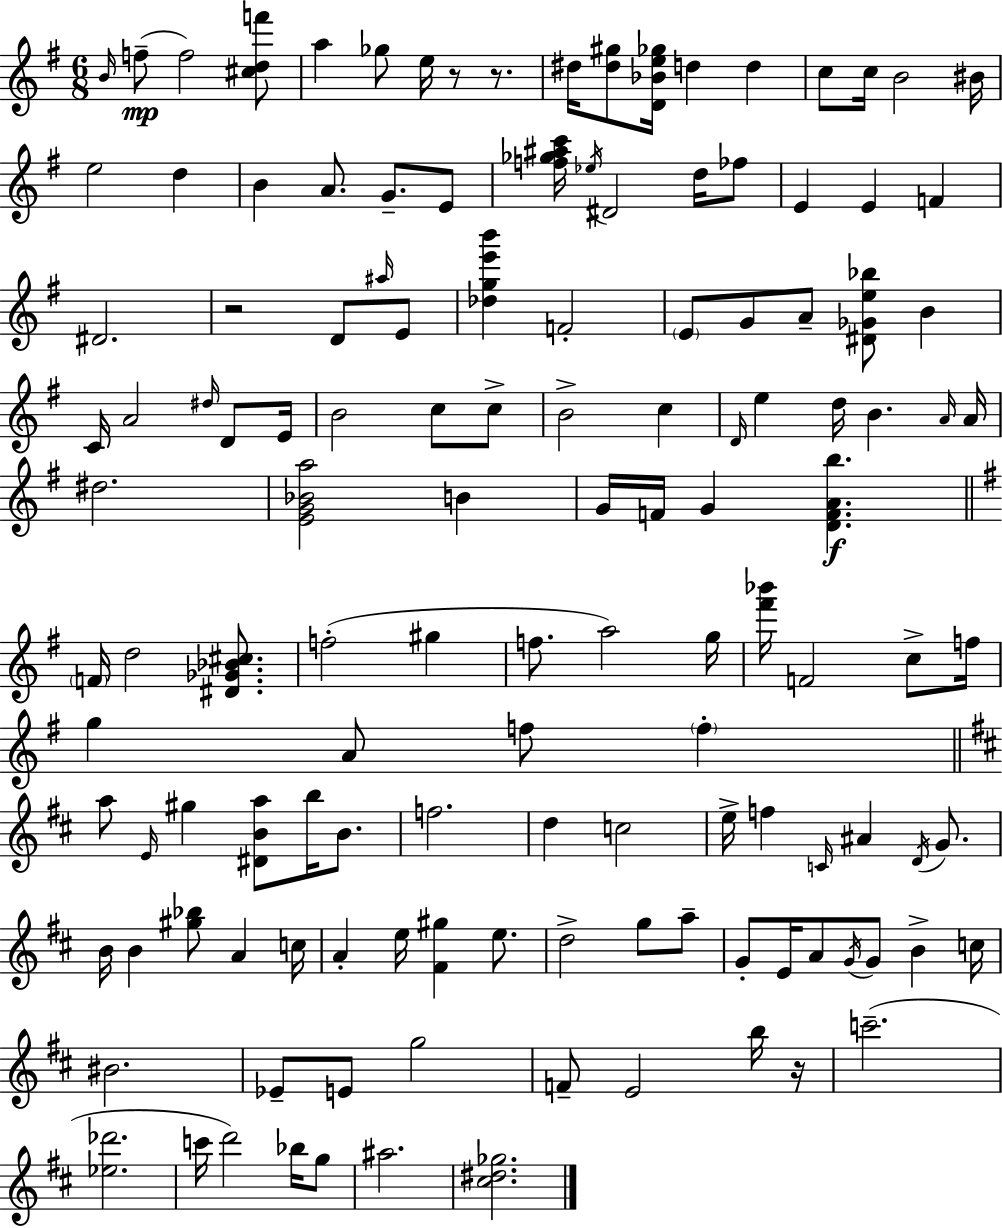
X:1
T:
M:6/8
L:1/8
K:G
{B/2} (!mp!!tenuto!=f =f4) [^cd=f'] | a2 _g e/2 z z3/2 | ^d/2 [^d^g] [=D_Be_g]/2 =d2 =d2 | c c/2 B4 ^B/2 |
e4 d2 | B2 A3/2 !tenuto!G3/2 E | [=f_g^ac']/2 {/_e/2} ^D4 =d/2 _f | E2 E2 =F2 |
^D6 | z4 D {^a/2} E | [_dge'b']2 .=F4 | E G !tenuto!A [^D_Ge_b] =B2 |
C/2 A4 {^d/2} =D E/2 | B4 c !accent!c | !accent!B4 c2 | {D/2} e2 d/2 B3 {A/2} A/2 |
^d6 | [EG_Ba]4 =B2 | G/2 =F/2 G2 !f![D=FAb]3 ||
K:G
=F/2 d4 [^D_G_B^c]3/2 | (.=f4 ^g2 | =f3/2 a4) g/2 | [f'_b']/2 =F4 !accent!c =f/2 |
g2 A =f .=f2 ||
K:D
a {E/2} ^g2 [^DBa] b/2 B3/2 | =f6 | d2 =c4 | !accent!e/2 =f2 {=C/2} ^A2 {/D/2} G3/2 |
B/2 B2 [^g_b] A2 =c/2 | .A2 e/2 [F^g]2 e3/2 | !accent!d4 g !tenuto!a | .G E/2 A {/G/2} G !accent!B2 =c/2 |
^B6 | !tenuto!_E =E g4 | !tenuto!=F E4 b/2 z/2 | (!tenuto!=c'6 |
[_e_d']6 | =c'/2 d'4) _b/2 g | ^a6 | [c^d_g]6 |]